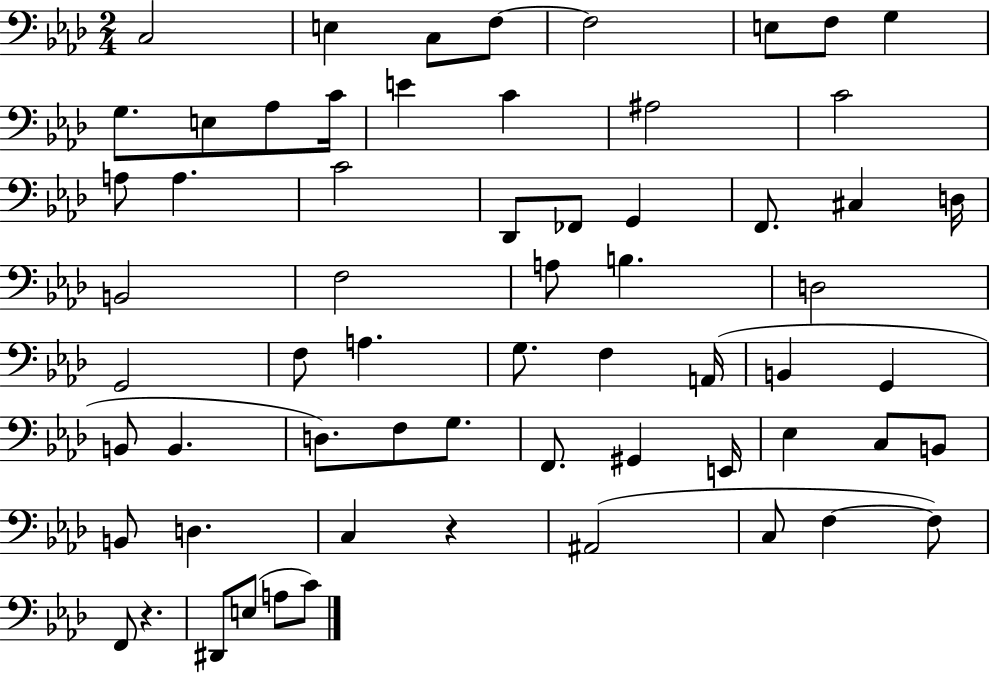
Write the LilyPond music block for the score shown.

{
  \clef bass
  \numericTimeSignature
  \time 2/4
  \key aes \major
  c2 | e4 c8 f8~ | f2 | e8 f8 g4 | \break g8. e8 aes8 c'16 | e'4 c'4 | ais2 | c'2 | \break a8 a4. | c'2 | des,8 fes,8 g,4 | f,8. cis4 d16 | \break b,2 | f2 | a8 b4. | d2 | \break g,2 | f8 a4. | g8. f4 a,16( | b,4 g,4 | \break b,8 b,4. | d8.) f8 g8. | f,8. gis,4 e,16 | ees4 c8 b,8 | \break b,8 d4. | c4 r4 | ais,2( | c8 f4~ f8) | \break f,8 r4. | dis,8 e8( a8 c'8) | \bar "|."
}